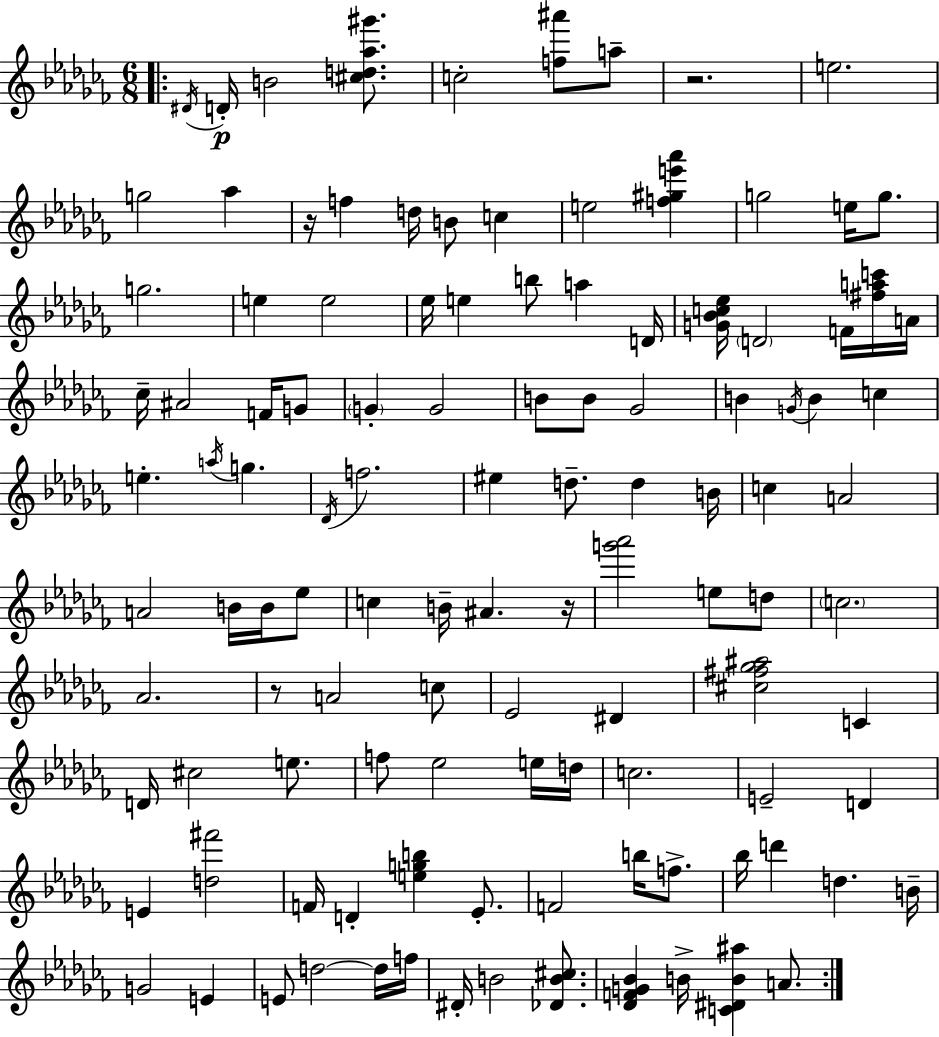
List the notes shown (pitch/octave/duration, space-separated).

{D#4/s} D4/s B4/h [C#5,D5,Ab5,G#6]/e. C5/h [F5,A#6]/e A5/e R/h. E5/h. G5/h Ab5/q R/s F5/q D5/s B4/e C5/q E5/h [F5,G#5,E6,Ab6]/q G5/h E5/s G5/e. G5/h. E5/q E5/h Eb5/s E5/q B5/e A5/q D4/s [G4,Bb4,C5,Eb5]/s D4/h F4/s [F#5,A5,C6]/s A4/s Cb5/s A#4/h F4/s G4/e G4/q G4/h B4/e B4/e Gb4/h B4/q {G4/s} B4/q C5/q E5/q. {A5/s} G5/q. {Db4/s} F5/h. E#5/q D5/e. D5/q B4/s C5/q A4/h A4/h B4/s B4/s Eb5/e C5/q B4/s A#4/q. R/s [G6,Ab6]/h E5/e D5/e C5/h. Ab4/h. R/e A4/h C5/e Eb4/h D#4/q [C#5,F#5,Gb5,A#5]/h C4/q D4/s C#5/h E5/e. F5/e Eb5/h E5/s D5/s C5/h. E4/h D4/q E4/q [D5,F#6]/h F4/s D4/q [E5,G5,B5]/q Eb4/e. F4/h B5/s F5/e. Bb5/s D6/q D5/q. B4/s G4/h E4/q E4/e D5/h D5/s F5/s D#4/s B4/h [Db4,B4,C#5]/e. [Db4,F4,G4,Bb4]/q B4/s [C4,D#4,B4,A#5]/q A4/e.